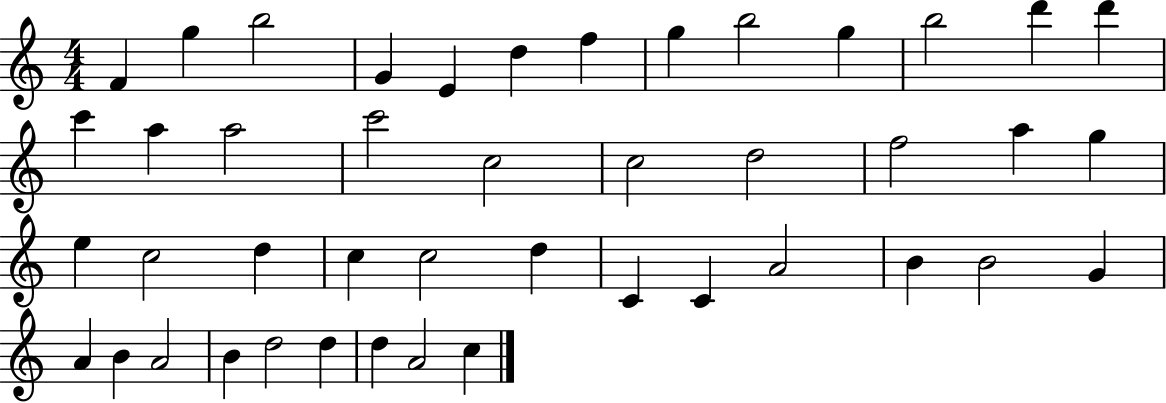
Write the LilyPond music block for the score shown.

{
  \clef treble
  \numericTimeSignature
  \time 4/4
  \key c \major
  f'4 g''4 b''2 | g'4 e'4 d''4 f''4 | g''4 b''2 g''4 | b''2 d'''4 d'''4 | \break c'''4 a''4 a''2 | c'''2 c''2 | c''2 d''2 | f''2 a''4 g''4 | \break e''4 c''2 d''4 | c''4 c''2 d''4 | c'4 c'4 a'2 | b'4 b'2 g'4 | \break a'4 b'4 a'2 | b'4 d''2 d''4 | d''4 a'2 c''4 | \bar "|."
}